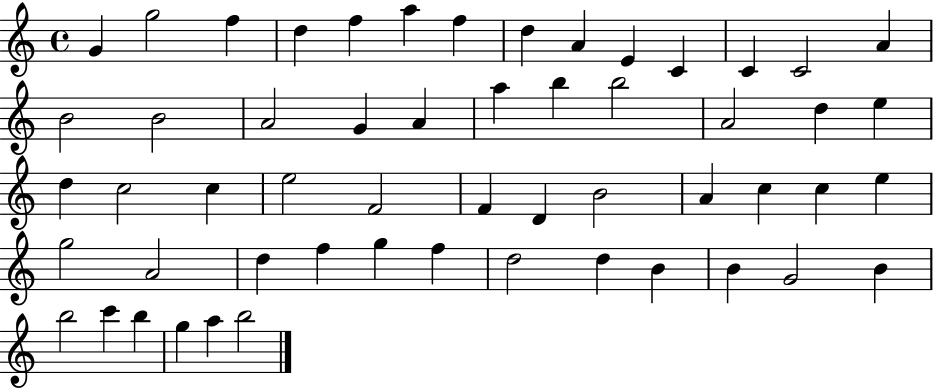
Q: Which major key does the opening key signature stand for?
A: C major